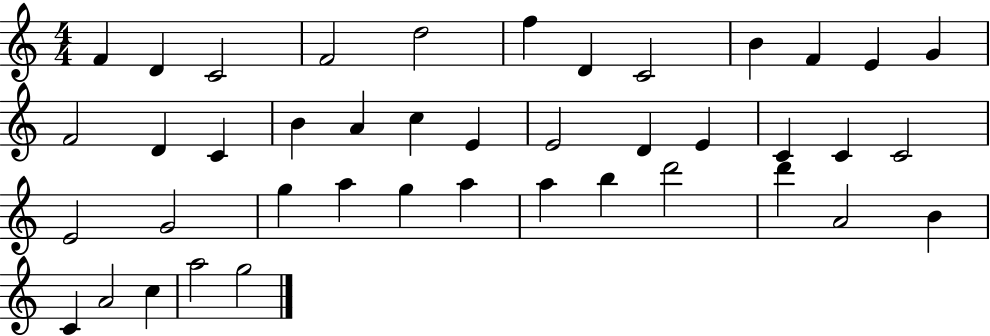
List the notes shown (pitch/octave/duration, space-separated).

F4/q D4/q C4/h F4/h D5/h F5/q D4/q C4/h B4/q F4/q E4/q G4/q F4/h D4/q C4/q B4/q A4/q C5/q E4/q E4/h D4/q E4/q C4/q C4/q C4/h E4/h G4/h G5/q A5/q G5/q A5/q A5/q B5/q D6/h D6/q A4/h B4/q C4/q A4/h C5/q A5/h G5/h